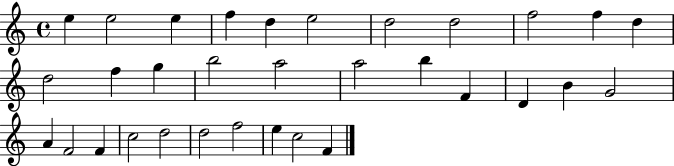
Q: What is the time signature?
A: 4/4